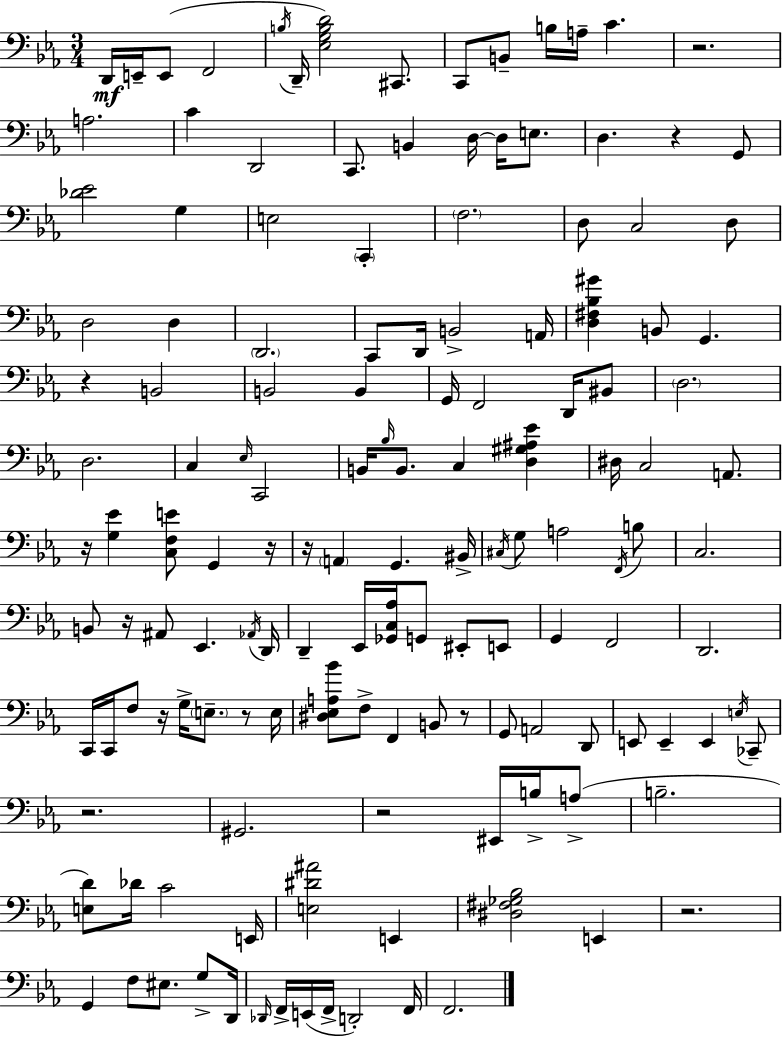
D2/s E2/s E2/e F2/h {B3/s} D2/s [Eb3,G3,B3,D4]/h C#2/e. C2/e B2/e B3/s A3/s C4/q. R/h. A3/h. C4/q D2/h C2/e. B2/q D3/s D3/s E3/e. D3/q. R/q G2/e [Db4,Eb4]/h G3/q E3/h C2/q F3/h. D3/e C3/h D3/e D3/h D3/q D2/h. C2/e D2/s B2/h A2/s [D3,F#3,Bb3,G#4]/q B2/e G2/q. R/q B2/h B2/h B2/q G2/s F2/h D2/s B#2/e D3/h. D3/h. C3/q {Eb3/s} C2/h B2/s {Bb3/s} B2/e. C3/q [D3,G#3,A#3,Eb4]/q D#3/s C3/h A2/e. R/s [G3,Eb4]/q [C3,F3,E4]/e G2/q R/s R/s A2/q G2/q. B#2/s {C#3/s} G3/e A3/h {F2/s} B3/e C3/h. B2/e R/s A#2/e Eb2/q. {Ab2/s} D2/s D2/q Eb2/s [Gb2,C3,Ab3]/s G2/e E#2/e E2/e G2/q F2/h D2/h. C2/s C2/s F3/e R/s G3/s E3/e. R/e E3/s [D#3,Eb3,A3,Bb4]/e F3/e F2/q B2/e R/e G2/e A2/h D2/e E2/e E2/q E2/q {E3/s} Cb2/e R/h. G#2/h. R/h E#2/s B3/s A3/e B3/h. [E3,D4]/e Db4/s C4/h E2/s [E3,D#4,A#4]/h E2/q [D#3,F#3,Gb3,Bb3]/h E2/q R/h. G2/q F3/e E#3/e. G3/e D2/s {Db2/s} F2/s E2/s F2/s D2/h F2/s F2/h.